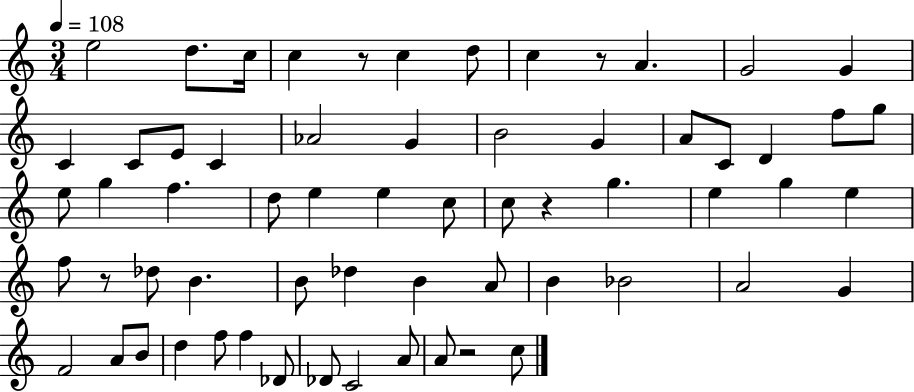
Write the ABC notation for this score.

X:1
T:
M:3/4
L:1/8
Q:1/4=108
K:C
e4 d3/2 c/2 | c2 z c2 d | c2 z A3 | G4 G2 |
C2 C E C2 | _A4 G2 | B4 G2 | A C D2 f g |
e g2 f3 | d e2 e2 c | c z2 g3 | e2 g2 e2 |
f z _d B3 | B _d2 B2 A | B2 _B4 | A4 G2 |
F4 A B | d2 f f2 _D | _D C4 A | A z4 c |]